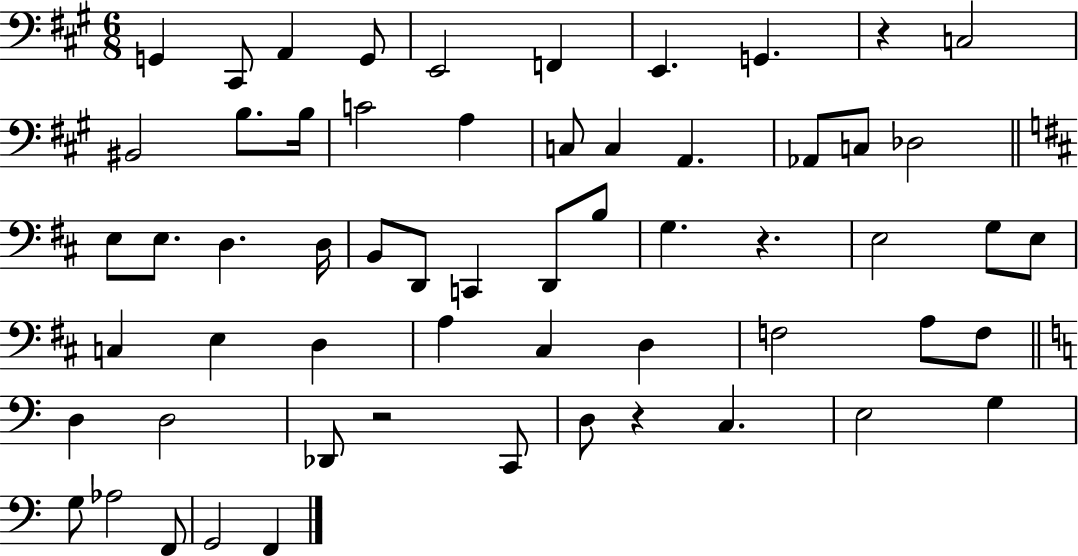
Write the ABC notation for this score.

X:1
T:
M:6/8
L:1/8
K:A clef=bass
=G,,2 C,, A,,2 =G,, | E,,4 =F,,2 | E,,3 =G,,3 | z2 =C,4 |
^B,,4 =B,3/2 =B,/2 | =C4 A,2 | =C, =C,2 A,,3 | _A,, =C, _D,4 ||
K:Bm clef=bass
E, E,3/2 D,3 D,/2 | B,, D,, =C,,2 D,, B, | G,3 z3 | E,4 G, E, |
=C,2 E,2 D,2 | A,2 C,2 D,2 | =F,4 A, =F, ||
K:C clef=bass
D,2 D,4 | _D,, z4 C,, | D, z2 C,3 | E,4 G,2 |
G, _A,4 F,, | G,,4 F,,2 |]